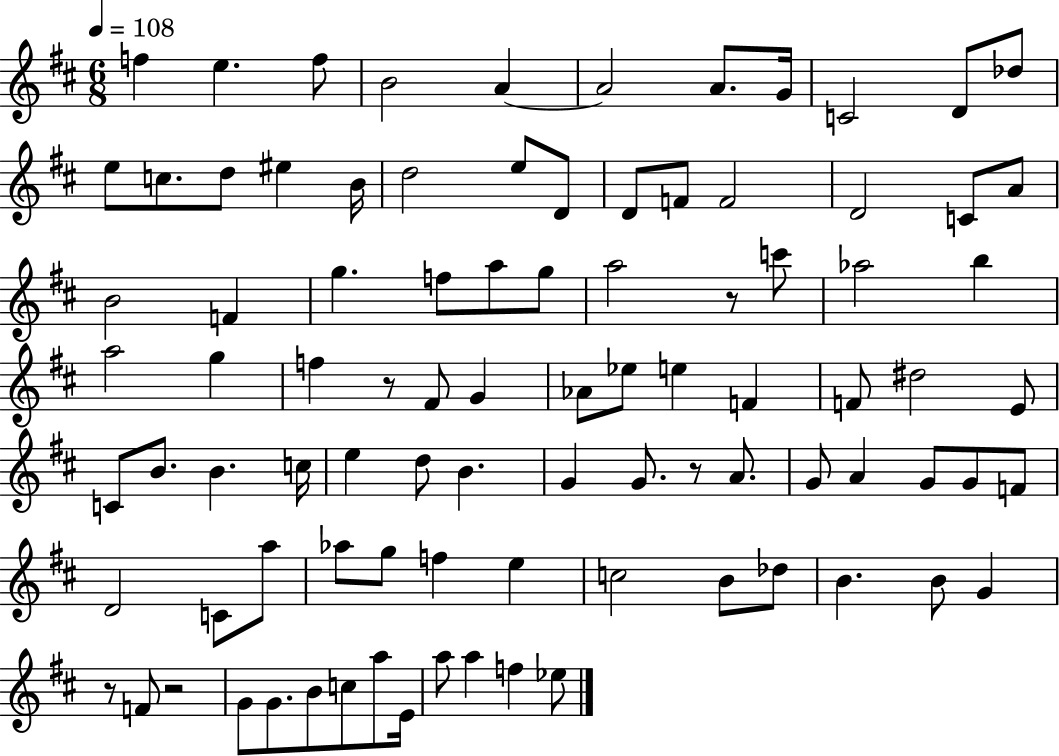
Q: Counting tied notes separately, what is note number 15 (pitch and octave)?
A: E#5